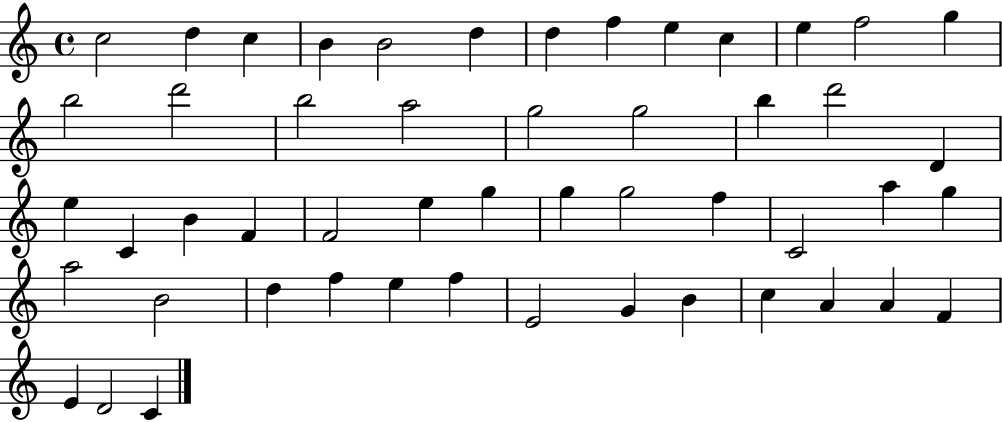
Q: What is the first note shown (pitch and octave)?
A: C5